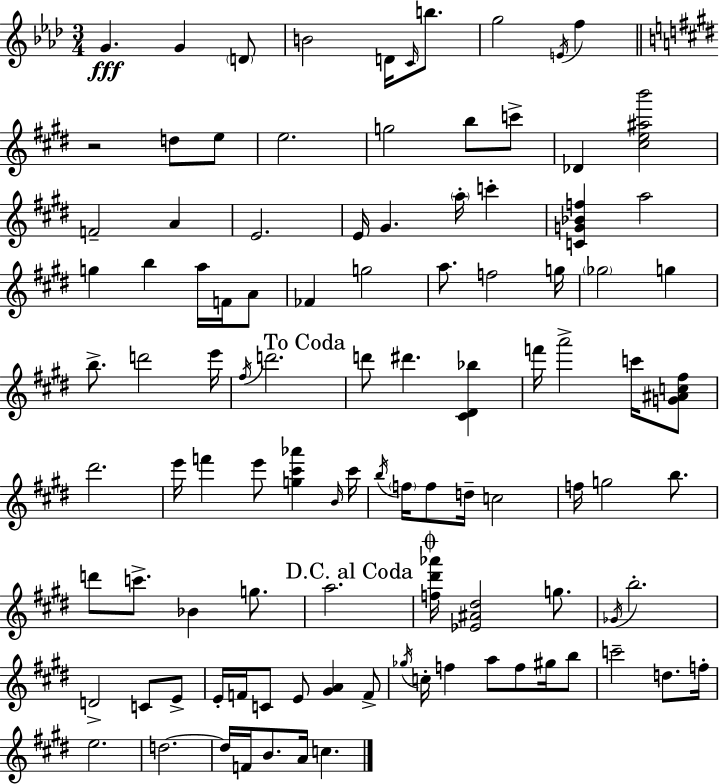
G4/q. G4/q D4/e B4/h D4/s {C4/s} B5/e. G5/h {E4/s} F5/q R/h D5/e E5/e E5/h. G5/h B5/e C6/e Db4/q [C#5,E5,A#5,B6]/h F4/h A4/q E4/h. E4/s G#4/q. A5/s C6/q [C4,G4,Bb4,F5]/q A5/h G5/q B5/q A5/s F4/s A4/e Fb4/q G5/h A5/e. F5/h G5/s Gb5/h G5/q B5/e. D6/h E6/s {F#5/s} D6/h. D6/e D#6/q. [C#4,D#4,Bb5]/q F6/s A6/h C6/s [G4,A#4,C5,F#5]/e D#6/h. E6/s F6/q E6/e [G5,C#6,Ab6]/q {B4/s} C#6/s {B5/s} F5/s F5/e D5/s C5/h F5/s G5/h B5/e. D6/e C6/e. Bb4/q G5/e. A5/h. [F5,D#6,Ab6]/s [Eb4,A#4,D#5]/h G5/e. {Gb4/s} B5/h. D4/h C4/e E4/e E4/s F4/s C4/e E4/e [G#4,A4]/q F4/e {Gb5/s} C5/s F5/q A5/e F5/e G#5/s B5/e C6/h D5/e. F5/s E5/h. D5/h. D5/s F4/s B4/e. A4/s C5/q.